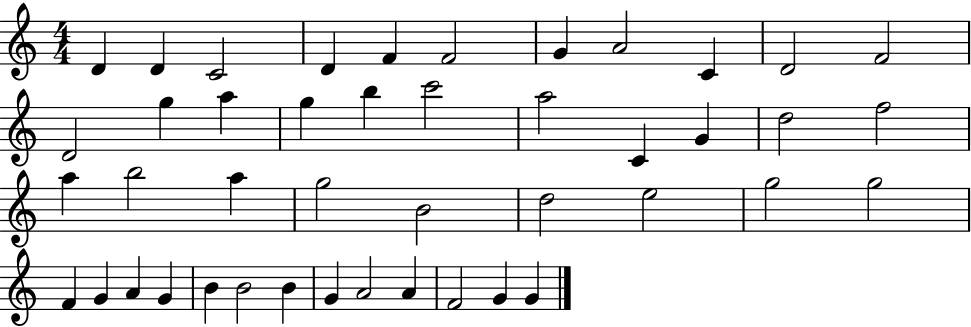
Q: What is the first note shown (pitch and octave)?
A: D4